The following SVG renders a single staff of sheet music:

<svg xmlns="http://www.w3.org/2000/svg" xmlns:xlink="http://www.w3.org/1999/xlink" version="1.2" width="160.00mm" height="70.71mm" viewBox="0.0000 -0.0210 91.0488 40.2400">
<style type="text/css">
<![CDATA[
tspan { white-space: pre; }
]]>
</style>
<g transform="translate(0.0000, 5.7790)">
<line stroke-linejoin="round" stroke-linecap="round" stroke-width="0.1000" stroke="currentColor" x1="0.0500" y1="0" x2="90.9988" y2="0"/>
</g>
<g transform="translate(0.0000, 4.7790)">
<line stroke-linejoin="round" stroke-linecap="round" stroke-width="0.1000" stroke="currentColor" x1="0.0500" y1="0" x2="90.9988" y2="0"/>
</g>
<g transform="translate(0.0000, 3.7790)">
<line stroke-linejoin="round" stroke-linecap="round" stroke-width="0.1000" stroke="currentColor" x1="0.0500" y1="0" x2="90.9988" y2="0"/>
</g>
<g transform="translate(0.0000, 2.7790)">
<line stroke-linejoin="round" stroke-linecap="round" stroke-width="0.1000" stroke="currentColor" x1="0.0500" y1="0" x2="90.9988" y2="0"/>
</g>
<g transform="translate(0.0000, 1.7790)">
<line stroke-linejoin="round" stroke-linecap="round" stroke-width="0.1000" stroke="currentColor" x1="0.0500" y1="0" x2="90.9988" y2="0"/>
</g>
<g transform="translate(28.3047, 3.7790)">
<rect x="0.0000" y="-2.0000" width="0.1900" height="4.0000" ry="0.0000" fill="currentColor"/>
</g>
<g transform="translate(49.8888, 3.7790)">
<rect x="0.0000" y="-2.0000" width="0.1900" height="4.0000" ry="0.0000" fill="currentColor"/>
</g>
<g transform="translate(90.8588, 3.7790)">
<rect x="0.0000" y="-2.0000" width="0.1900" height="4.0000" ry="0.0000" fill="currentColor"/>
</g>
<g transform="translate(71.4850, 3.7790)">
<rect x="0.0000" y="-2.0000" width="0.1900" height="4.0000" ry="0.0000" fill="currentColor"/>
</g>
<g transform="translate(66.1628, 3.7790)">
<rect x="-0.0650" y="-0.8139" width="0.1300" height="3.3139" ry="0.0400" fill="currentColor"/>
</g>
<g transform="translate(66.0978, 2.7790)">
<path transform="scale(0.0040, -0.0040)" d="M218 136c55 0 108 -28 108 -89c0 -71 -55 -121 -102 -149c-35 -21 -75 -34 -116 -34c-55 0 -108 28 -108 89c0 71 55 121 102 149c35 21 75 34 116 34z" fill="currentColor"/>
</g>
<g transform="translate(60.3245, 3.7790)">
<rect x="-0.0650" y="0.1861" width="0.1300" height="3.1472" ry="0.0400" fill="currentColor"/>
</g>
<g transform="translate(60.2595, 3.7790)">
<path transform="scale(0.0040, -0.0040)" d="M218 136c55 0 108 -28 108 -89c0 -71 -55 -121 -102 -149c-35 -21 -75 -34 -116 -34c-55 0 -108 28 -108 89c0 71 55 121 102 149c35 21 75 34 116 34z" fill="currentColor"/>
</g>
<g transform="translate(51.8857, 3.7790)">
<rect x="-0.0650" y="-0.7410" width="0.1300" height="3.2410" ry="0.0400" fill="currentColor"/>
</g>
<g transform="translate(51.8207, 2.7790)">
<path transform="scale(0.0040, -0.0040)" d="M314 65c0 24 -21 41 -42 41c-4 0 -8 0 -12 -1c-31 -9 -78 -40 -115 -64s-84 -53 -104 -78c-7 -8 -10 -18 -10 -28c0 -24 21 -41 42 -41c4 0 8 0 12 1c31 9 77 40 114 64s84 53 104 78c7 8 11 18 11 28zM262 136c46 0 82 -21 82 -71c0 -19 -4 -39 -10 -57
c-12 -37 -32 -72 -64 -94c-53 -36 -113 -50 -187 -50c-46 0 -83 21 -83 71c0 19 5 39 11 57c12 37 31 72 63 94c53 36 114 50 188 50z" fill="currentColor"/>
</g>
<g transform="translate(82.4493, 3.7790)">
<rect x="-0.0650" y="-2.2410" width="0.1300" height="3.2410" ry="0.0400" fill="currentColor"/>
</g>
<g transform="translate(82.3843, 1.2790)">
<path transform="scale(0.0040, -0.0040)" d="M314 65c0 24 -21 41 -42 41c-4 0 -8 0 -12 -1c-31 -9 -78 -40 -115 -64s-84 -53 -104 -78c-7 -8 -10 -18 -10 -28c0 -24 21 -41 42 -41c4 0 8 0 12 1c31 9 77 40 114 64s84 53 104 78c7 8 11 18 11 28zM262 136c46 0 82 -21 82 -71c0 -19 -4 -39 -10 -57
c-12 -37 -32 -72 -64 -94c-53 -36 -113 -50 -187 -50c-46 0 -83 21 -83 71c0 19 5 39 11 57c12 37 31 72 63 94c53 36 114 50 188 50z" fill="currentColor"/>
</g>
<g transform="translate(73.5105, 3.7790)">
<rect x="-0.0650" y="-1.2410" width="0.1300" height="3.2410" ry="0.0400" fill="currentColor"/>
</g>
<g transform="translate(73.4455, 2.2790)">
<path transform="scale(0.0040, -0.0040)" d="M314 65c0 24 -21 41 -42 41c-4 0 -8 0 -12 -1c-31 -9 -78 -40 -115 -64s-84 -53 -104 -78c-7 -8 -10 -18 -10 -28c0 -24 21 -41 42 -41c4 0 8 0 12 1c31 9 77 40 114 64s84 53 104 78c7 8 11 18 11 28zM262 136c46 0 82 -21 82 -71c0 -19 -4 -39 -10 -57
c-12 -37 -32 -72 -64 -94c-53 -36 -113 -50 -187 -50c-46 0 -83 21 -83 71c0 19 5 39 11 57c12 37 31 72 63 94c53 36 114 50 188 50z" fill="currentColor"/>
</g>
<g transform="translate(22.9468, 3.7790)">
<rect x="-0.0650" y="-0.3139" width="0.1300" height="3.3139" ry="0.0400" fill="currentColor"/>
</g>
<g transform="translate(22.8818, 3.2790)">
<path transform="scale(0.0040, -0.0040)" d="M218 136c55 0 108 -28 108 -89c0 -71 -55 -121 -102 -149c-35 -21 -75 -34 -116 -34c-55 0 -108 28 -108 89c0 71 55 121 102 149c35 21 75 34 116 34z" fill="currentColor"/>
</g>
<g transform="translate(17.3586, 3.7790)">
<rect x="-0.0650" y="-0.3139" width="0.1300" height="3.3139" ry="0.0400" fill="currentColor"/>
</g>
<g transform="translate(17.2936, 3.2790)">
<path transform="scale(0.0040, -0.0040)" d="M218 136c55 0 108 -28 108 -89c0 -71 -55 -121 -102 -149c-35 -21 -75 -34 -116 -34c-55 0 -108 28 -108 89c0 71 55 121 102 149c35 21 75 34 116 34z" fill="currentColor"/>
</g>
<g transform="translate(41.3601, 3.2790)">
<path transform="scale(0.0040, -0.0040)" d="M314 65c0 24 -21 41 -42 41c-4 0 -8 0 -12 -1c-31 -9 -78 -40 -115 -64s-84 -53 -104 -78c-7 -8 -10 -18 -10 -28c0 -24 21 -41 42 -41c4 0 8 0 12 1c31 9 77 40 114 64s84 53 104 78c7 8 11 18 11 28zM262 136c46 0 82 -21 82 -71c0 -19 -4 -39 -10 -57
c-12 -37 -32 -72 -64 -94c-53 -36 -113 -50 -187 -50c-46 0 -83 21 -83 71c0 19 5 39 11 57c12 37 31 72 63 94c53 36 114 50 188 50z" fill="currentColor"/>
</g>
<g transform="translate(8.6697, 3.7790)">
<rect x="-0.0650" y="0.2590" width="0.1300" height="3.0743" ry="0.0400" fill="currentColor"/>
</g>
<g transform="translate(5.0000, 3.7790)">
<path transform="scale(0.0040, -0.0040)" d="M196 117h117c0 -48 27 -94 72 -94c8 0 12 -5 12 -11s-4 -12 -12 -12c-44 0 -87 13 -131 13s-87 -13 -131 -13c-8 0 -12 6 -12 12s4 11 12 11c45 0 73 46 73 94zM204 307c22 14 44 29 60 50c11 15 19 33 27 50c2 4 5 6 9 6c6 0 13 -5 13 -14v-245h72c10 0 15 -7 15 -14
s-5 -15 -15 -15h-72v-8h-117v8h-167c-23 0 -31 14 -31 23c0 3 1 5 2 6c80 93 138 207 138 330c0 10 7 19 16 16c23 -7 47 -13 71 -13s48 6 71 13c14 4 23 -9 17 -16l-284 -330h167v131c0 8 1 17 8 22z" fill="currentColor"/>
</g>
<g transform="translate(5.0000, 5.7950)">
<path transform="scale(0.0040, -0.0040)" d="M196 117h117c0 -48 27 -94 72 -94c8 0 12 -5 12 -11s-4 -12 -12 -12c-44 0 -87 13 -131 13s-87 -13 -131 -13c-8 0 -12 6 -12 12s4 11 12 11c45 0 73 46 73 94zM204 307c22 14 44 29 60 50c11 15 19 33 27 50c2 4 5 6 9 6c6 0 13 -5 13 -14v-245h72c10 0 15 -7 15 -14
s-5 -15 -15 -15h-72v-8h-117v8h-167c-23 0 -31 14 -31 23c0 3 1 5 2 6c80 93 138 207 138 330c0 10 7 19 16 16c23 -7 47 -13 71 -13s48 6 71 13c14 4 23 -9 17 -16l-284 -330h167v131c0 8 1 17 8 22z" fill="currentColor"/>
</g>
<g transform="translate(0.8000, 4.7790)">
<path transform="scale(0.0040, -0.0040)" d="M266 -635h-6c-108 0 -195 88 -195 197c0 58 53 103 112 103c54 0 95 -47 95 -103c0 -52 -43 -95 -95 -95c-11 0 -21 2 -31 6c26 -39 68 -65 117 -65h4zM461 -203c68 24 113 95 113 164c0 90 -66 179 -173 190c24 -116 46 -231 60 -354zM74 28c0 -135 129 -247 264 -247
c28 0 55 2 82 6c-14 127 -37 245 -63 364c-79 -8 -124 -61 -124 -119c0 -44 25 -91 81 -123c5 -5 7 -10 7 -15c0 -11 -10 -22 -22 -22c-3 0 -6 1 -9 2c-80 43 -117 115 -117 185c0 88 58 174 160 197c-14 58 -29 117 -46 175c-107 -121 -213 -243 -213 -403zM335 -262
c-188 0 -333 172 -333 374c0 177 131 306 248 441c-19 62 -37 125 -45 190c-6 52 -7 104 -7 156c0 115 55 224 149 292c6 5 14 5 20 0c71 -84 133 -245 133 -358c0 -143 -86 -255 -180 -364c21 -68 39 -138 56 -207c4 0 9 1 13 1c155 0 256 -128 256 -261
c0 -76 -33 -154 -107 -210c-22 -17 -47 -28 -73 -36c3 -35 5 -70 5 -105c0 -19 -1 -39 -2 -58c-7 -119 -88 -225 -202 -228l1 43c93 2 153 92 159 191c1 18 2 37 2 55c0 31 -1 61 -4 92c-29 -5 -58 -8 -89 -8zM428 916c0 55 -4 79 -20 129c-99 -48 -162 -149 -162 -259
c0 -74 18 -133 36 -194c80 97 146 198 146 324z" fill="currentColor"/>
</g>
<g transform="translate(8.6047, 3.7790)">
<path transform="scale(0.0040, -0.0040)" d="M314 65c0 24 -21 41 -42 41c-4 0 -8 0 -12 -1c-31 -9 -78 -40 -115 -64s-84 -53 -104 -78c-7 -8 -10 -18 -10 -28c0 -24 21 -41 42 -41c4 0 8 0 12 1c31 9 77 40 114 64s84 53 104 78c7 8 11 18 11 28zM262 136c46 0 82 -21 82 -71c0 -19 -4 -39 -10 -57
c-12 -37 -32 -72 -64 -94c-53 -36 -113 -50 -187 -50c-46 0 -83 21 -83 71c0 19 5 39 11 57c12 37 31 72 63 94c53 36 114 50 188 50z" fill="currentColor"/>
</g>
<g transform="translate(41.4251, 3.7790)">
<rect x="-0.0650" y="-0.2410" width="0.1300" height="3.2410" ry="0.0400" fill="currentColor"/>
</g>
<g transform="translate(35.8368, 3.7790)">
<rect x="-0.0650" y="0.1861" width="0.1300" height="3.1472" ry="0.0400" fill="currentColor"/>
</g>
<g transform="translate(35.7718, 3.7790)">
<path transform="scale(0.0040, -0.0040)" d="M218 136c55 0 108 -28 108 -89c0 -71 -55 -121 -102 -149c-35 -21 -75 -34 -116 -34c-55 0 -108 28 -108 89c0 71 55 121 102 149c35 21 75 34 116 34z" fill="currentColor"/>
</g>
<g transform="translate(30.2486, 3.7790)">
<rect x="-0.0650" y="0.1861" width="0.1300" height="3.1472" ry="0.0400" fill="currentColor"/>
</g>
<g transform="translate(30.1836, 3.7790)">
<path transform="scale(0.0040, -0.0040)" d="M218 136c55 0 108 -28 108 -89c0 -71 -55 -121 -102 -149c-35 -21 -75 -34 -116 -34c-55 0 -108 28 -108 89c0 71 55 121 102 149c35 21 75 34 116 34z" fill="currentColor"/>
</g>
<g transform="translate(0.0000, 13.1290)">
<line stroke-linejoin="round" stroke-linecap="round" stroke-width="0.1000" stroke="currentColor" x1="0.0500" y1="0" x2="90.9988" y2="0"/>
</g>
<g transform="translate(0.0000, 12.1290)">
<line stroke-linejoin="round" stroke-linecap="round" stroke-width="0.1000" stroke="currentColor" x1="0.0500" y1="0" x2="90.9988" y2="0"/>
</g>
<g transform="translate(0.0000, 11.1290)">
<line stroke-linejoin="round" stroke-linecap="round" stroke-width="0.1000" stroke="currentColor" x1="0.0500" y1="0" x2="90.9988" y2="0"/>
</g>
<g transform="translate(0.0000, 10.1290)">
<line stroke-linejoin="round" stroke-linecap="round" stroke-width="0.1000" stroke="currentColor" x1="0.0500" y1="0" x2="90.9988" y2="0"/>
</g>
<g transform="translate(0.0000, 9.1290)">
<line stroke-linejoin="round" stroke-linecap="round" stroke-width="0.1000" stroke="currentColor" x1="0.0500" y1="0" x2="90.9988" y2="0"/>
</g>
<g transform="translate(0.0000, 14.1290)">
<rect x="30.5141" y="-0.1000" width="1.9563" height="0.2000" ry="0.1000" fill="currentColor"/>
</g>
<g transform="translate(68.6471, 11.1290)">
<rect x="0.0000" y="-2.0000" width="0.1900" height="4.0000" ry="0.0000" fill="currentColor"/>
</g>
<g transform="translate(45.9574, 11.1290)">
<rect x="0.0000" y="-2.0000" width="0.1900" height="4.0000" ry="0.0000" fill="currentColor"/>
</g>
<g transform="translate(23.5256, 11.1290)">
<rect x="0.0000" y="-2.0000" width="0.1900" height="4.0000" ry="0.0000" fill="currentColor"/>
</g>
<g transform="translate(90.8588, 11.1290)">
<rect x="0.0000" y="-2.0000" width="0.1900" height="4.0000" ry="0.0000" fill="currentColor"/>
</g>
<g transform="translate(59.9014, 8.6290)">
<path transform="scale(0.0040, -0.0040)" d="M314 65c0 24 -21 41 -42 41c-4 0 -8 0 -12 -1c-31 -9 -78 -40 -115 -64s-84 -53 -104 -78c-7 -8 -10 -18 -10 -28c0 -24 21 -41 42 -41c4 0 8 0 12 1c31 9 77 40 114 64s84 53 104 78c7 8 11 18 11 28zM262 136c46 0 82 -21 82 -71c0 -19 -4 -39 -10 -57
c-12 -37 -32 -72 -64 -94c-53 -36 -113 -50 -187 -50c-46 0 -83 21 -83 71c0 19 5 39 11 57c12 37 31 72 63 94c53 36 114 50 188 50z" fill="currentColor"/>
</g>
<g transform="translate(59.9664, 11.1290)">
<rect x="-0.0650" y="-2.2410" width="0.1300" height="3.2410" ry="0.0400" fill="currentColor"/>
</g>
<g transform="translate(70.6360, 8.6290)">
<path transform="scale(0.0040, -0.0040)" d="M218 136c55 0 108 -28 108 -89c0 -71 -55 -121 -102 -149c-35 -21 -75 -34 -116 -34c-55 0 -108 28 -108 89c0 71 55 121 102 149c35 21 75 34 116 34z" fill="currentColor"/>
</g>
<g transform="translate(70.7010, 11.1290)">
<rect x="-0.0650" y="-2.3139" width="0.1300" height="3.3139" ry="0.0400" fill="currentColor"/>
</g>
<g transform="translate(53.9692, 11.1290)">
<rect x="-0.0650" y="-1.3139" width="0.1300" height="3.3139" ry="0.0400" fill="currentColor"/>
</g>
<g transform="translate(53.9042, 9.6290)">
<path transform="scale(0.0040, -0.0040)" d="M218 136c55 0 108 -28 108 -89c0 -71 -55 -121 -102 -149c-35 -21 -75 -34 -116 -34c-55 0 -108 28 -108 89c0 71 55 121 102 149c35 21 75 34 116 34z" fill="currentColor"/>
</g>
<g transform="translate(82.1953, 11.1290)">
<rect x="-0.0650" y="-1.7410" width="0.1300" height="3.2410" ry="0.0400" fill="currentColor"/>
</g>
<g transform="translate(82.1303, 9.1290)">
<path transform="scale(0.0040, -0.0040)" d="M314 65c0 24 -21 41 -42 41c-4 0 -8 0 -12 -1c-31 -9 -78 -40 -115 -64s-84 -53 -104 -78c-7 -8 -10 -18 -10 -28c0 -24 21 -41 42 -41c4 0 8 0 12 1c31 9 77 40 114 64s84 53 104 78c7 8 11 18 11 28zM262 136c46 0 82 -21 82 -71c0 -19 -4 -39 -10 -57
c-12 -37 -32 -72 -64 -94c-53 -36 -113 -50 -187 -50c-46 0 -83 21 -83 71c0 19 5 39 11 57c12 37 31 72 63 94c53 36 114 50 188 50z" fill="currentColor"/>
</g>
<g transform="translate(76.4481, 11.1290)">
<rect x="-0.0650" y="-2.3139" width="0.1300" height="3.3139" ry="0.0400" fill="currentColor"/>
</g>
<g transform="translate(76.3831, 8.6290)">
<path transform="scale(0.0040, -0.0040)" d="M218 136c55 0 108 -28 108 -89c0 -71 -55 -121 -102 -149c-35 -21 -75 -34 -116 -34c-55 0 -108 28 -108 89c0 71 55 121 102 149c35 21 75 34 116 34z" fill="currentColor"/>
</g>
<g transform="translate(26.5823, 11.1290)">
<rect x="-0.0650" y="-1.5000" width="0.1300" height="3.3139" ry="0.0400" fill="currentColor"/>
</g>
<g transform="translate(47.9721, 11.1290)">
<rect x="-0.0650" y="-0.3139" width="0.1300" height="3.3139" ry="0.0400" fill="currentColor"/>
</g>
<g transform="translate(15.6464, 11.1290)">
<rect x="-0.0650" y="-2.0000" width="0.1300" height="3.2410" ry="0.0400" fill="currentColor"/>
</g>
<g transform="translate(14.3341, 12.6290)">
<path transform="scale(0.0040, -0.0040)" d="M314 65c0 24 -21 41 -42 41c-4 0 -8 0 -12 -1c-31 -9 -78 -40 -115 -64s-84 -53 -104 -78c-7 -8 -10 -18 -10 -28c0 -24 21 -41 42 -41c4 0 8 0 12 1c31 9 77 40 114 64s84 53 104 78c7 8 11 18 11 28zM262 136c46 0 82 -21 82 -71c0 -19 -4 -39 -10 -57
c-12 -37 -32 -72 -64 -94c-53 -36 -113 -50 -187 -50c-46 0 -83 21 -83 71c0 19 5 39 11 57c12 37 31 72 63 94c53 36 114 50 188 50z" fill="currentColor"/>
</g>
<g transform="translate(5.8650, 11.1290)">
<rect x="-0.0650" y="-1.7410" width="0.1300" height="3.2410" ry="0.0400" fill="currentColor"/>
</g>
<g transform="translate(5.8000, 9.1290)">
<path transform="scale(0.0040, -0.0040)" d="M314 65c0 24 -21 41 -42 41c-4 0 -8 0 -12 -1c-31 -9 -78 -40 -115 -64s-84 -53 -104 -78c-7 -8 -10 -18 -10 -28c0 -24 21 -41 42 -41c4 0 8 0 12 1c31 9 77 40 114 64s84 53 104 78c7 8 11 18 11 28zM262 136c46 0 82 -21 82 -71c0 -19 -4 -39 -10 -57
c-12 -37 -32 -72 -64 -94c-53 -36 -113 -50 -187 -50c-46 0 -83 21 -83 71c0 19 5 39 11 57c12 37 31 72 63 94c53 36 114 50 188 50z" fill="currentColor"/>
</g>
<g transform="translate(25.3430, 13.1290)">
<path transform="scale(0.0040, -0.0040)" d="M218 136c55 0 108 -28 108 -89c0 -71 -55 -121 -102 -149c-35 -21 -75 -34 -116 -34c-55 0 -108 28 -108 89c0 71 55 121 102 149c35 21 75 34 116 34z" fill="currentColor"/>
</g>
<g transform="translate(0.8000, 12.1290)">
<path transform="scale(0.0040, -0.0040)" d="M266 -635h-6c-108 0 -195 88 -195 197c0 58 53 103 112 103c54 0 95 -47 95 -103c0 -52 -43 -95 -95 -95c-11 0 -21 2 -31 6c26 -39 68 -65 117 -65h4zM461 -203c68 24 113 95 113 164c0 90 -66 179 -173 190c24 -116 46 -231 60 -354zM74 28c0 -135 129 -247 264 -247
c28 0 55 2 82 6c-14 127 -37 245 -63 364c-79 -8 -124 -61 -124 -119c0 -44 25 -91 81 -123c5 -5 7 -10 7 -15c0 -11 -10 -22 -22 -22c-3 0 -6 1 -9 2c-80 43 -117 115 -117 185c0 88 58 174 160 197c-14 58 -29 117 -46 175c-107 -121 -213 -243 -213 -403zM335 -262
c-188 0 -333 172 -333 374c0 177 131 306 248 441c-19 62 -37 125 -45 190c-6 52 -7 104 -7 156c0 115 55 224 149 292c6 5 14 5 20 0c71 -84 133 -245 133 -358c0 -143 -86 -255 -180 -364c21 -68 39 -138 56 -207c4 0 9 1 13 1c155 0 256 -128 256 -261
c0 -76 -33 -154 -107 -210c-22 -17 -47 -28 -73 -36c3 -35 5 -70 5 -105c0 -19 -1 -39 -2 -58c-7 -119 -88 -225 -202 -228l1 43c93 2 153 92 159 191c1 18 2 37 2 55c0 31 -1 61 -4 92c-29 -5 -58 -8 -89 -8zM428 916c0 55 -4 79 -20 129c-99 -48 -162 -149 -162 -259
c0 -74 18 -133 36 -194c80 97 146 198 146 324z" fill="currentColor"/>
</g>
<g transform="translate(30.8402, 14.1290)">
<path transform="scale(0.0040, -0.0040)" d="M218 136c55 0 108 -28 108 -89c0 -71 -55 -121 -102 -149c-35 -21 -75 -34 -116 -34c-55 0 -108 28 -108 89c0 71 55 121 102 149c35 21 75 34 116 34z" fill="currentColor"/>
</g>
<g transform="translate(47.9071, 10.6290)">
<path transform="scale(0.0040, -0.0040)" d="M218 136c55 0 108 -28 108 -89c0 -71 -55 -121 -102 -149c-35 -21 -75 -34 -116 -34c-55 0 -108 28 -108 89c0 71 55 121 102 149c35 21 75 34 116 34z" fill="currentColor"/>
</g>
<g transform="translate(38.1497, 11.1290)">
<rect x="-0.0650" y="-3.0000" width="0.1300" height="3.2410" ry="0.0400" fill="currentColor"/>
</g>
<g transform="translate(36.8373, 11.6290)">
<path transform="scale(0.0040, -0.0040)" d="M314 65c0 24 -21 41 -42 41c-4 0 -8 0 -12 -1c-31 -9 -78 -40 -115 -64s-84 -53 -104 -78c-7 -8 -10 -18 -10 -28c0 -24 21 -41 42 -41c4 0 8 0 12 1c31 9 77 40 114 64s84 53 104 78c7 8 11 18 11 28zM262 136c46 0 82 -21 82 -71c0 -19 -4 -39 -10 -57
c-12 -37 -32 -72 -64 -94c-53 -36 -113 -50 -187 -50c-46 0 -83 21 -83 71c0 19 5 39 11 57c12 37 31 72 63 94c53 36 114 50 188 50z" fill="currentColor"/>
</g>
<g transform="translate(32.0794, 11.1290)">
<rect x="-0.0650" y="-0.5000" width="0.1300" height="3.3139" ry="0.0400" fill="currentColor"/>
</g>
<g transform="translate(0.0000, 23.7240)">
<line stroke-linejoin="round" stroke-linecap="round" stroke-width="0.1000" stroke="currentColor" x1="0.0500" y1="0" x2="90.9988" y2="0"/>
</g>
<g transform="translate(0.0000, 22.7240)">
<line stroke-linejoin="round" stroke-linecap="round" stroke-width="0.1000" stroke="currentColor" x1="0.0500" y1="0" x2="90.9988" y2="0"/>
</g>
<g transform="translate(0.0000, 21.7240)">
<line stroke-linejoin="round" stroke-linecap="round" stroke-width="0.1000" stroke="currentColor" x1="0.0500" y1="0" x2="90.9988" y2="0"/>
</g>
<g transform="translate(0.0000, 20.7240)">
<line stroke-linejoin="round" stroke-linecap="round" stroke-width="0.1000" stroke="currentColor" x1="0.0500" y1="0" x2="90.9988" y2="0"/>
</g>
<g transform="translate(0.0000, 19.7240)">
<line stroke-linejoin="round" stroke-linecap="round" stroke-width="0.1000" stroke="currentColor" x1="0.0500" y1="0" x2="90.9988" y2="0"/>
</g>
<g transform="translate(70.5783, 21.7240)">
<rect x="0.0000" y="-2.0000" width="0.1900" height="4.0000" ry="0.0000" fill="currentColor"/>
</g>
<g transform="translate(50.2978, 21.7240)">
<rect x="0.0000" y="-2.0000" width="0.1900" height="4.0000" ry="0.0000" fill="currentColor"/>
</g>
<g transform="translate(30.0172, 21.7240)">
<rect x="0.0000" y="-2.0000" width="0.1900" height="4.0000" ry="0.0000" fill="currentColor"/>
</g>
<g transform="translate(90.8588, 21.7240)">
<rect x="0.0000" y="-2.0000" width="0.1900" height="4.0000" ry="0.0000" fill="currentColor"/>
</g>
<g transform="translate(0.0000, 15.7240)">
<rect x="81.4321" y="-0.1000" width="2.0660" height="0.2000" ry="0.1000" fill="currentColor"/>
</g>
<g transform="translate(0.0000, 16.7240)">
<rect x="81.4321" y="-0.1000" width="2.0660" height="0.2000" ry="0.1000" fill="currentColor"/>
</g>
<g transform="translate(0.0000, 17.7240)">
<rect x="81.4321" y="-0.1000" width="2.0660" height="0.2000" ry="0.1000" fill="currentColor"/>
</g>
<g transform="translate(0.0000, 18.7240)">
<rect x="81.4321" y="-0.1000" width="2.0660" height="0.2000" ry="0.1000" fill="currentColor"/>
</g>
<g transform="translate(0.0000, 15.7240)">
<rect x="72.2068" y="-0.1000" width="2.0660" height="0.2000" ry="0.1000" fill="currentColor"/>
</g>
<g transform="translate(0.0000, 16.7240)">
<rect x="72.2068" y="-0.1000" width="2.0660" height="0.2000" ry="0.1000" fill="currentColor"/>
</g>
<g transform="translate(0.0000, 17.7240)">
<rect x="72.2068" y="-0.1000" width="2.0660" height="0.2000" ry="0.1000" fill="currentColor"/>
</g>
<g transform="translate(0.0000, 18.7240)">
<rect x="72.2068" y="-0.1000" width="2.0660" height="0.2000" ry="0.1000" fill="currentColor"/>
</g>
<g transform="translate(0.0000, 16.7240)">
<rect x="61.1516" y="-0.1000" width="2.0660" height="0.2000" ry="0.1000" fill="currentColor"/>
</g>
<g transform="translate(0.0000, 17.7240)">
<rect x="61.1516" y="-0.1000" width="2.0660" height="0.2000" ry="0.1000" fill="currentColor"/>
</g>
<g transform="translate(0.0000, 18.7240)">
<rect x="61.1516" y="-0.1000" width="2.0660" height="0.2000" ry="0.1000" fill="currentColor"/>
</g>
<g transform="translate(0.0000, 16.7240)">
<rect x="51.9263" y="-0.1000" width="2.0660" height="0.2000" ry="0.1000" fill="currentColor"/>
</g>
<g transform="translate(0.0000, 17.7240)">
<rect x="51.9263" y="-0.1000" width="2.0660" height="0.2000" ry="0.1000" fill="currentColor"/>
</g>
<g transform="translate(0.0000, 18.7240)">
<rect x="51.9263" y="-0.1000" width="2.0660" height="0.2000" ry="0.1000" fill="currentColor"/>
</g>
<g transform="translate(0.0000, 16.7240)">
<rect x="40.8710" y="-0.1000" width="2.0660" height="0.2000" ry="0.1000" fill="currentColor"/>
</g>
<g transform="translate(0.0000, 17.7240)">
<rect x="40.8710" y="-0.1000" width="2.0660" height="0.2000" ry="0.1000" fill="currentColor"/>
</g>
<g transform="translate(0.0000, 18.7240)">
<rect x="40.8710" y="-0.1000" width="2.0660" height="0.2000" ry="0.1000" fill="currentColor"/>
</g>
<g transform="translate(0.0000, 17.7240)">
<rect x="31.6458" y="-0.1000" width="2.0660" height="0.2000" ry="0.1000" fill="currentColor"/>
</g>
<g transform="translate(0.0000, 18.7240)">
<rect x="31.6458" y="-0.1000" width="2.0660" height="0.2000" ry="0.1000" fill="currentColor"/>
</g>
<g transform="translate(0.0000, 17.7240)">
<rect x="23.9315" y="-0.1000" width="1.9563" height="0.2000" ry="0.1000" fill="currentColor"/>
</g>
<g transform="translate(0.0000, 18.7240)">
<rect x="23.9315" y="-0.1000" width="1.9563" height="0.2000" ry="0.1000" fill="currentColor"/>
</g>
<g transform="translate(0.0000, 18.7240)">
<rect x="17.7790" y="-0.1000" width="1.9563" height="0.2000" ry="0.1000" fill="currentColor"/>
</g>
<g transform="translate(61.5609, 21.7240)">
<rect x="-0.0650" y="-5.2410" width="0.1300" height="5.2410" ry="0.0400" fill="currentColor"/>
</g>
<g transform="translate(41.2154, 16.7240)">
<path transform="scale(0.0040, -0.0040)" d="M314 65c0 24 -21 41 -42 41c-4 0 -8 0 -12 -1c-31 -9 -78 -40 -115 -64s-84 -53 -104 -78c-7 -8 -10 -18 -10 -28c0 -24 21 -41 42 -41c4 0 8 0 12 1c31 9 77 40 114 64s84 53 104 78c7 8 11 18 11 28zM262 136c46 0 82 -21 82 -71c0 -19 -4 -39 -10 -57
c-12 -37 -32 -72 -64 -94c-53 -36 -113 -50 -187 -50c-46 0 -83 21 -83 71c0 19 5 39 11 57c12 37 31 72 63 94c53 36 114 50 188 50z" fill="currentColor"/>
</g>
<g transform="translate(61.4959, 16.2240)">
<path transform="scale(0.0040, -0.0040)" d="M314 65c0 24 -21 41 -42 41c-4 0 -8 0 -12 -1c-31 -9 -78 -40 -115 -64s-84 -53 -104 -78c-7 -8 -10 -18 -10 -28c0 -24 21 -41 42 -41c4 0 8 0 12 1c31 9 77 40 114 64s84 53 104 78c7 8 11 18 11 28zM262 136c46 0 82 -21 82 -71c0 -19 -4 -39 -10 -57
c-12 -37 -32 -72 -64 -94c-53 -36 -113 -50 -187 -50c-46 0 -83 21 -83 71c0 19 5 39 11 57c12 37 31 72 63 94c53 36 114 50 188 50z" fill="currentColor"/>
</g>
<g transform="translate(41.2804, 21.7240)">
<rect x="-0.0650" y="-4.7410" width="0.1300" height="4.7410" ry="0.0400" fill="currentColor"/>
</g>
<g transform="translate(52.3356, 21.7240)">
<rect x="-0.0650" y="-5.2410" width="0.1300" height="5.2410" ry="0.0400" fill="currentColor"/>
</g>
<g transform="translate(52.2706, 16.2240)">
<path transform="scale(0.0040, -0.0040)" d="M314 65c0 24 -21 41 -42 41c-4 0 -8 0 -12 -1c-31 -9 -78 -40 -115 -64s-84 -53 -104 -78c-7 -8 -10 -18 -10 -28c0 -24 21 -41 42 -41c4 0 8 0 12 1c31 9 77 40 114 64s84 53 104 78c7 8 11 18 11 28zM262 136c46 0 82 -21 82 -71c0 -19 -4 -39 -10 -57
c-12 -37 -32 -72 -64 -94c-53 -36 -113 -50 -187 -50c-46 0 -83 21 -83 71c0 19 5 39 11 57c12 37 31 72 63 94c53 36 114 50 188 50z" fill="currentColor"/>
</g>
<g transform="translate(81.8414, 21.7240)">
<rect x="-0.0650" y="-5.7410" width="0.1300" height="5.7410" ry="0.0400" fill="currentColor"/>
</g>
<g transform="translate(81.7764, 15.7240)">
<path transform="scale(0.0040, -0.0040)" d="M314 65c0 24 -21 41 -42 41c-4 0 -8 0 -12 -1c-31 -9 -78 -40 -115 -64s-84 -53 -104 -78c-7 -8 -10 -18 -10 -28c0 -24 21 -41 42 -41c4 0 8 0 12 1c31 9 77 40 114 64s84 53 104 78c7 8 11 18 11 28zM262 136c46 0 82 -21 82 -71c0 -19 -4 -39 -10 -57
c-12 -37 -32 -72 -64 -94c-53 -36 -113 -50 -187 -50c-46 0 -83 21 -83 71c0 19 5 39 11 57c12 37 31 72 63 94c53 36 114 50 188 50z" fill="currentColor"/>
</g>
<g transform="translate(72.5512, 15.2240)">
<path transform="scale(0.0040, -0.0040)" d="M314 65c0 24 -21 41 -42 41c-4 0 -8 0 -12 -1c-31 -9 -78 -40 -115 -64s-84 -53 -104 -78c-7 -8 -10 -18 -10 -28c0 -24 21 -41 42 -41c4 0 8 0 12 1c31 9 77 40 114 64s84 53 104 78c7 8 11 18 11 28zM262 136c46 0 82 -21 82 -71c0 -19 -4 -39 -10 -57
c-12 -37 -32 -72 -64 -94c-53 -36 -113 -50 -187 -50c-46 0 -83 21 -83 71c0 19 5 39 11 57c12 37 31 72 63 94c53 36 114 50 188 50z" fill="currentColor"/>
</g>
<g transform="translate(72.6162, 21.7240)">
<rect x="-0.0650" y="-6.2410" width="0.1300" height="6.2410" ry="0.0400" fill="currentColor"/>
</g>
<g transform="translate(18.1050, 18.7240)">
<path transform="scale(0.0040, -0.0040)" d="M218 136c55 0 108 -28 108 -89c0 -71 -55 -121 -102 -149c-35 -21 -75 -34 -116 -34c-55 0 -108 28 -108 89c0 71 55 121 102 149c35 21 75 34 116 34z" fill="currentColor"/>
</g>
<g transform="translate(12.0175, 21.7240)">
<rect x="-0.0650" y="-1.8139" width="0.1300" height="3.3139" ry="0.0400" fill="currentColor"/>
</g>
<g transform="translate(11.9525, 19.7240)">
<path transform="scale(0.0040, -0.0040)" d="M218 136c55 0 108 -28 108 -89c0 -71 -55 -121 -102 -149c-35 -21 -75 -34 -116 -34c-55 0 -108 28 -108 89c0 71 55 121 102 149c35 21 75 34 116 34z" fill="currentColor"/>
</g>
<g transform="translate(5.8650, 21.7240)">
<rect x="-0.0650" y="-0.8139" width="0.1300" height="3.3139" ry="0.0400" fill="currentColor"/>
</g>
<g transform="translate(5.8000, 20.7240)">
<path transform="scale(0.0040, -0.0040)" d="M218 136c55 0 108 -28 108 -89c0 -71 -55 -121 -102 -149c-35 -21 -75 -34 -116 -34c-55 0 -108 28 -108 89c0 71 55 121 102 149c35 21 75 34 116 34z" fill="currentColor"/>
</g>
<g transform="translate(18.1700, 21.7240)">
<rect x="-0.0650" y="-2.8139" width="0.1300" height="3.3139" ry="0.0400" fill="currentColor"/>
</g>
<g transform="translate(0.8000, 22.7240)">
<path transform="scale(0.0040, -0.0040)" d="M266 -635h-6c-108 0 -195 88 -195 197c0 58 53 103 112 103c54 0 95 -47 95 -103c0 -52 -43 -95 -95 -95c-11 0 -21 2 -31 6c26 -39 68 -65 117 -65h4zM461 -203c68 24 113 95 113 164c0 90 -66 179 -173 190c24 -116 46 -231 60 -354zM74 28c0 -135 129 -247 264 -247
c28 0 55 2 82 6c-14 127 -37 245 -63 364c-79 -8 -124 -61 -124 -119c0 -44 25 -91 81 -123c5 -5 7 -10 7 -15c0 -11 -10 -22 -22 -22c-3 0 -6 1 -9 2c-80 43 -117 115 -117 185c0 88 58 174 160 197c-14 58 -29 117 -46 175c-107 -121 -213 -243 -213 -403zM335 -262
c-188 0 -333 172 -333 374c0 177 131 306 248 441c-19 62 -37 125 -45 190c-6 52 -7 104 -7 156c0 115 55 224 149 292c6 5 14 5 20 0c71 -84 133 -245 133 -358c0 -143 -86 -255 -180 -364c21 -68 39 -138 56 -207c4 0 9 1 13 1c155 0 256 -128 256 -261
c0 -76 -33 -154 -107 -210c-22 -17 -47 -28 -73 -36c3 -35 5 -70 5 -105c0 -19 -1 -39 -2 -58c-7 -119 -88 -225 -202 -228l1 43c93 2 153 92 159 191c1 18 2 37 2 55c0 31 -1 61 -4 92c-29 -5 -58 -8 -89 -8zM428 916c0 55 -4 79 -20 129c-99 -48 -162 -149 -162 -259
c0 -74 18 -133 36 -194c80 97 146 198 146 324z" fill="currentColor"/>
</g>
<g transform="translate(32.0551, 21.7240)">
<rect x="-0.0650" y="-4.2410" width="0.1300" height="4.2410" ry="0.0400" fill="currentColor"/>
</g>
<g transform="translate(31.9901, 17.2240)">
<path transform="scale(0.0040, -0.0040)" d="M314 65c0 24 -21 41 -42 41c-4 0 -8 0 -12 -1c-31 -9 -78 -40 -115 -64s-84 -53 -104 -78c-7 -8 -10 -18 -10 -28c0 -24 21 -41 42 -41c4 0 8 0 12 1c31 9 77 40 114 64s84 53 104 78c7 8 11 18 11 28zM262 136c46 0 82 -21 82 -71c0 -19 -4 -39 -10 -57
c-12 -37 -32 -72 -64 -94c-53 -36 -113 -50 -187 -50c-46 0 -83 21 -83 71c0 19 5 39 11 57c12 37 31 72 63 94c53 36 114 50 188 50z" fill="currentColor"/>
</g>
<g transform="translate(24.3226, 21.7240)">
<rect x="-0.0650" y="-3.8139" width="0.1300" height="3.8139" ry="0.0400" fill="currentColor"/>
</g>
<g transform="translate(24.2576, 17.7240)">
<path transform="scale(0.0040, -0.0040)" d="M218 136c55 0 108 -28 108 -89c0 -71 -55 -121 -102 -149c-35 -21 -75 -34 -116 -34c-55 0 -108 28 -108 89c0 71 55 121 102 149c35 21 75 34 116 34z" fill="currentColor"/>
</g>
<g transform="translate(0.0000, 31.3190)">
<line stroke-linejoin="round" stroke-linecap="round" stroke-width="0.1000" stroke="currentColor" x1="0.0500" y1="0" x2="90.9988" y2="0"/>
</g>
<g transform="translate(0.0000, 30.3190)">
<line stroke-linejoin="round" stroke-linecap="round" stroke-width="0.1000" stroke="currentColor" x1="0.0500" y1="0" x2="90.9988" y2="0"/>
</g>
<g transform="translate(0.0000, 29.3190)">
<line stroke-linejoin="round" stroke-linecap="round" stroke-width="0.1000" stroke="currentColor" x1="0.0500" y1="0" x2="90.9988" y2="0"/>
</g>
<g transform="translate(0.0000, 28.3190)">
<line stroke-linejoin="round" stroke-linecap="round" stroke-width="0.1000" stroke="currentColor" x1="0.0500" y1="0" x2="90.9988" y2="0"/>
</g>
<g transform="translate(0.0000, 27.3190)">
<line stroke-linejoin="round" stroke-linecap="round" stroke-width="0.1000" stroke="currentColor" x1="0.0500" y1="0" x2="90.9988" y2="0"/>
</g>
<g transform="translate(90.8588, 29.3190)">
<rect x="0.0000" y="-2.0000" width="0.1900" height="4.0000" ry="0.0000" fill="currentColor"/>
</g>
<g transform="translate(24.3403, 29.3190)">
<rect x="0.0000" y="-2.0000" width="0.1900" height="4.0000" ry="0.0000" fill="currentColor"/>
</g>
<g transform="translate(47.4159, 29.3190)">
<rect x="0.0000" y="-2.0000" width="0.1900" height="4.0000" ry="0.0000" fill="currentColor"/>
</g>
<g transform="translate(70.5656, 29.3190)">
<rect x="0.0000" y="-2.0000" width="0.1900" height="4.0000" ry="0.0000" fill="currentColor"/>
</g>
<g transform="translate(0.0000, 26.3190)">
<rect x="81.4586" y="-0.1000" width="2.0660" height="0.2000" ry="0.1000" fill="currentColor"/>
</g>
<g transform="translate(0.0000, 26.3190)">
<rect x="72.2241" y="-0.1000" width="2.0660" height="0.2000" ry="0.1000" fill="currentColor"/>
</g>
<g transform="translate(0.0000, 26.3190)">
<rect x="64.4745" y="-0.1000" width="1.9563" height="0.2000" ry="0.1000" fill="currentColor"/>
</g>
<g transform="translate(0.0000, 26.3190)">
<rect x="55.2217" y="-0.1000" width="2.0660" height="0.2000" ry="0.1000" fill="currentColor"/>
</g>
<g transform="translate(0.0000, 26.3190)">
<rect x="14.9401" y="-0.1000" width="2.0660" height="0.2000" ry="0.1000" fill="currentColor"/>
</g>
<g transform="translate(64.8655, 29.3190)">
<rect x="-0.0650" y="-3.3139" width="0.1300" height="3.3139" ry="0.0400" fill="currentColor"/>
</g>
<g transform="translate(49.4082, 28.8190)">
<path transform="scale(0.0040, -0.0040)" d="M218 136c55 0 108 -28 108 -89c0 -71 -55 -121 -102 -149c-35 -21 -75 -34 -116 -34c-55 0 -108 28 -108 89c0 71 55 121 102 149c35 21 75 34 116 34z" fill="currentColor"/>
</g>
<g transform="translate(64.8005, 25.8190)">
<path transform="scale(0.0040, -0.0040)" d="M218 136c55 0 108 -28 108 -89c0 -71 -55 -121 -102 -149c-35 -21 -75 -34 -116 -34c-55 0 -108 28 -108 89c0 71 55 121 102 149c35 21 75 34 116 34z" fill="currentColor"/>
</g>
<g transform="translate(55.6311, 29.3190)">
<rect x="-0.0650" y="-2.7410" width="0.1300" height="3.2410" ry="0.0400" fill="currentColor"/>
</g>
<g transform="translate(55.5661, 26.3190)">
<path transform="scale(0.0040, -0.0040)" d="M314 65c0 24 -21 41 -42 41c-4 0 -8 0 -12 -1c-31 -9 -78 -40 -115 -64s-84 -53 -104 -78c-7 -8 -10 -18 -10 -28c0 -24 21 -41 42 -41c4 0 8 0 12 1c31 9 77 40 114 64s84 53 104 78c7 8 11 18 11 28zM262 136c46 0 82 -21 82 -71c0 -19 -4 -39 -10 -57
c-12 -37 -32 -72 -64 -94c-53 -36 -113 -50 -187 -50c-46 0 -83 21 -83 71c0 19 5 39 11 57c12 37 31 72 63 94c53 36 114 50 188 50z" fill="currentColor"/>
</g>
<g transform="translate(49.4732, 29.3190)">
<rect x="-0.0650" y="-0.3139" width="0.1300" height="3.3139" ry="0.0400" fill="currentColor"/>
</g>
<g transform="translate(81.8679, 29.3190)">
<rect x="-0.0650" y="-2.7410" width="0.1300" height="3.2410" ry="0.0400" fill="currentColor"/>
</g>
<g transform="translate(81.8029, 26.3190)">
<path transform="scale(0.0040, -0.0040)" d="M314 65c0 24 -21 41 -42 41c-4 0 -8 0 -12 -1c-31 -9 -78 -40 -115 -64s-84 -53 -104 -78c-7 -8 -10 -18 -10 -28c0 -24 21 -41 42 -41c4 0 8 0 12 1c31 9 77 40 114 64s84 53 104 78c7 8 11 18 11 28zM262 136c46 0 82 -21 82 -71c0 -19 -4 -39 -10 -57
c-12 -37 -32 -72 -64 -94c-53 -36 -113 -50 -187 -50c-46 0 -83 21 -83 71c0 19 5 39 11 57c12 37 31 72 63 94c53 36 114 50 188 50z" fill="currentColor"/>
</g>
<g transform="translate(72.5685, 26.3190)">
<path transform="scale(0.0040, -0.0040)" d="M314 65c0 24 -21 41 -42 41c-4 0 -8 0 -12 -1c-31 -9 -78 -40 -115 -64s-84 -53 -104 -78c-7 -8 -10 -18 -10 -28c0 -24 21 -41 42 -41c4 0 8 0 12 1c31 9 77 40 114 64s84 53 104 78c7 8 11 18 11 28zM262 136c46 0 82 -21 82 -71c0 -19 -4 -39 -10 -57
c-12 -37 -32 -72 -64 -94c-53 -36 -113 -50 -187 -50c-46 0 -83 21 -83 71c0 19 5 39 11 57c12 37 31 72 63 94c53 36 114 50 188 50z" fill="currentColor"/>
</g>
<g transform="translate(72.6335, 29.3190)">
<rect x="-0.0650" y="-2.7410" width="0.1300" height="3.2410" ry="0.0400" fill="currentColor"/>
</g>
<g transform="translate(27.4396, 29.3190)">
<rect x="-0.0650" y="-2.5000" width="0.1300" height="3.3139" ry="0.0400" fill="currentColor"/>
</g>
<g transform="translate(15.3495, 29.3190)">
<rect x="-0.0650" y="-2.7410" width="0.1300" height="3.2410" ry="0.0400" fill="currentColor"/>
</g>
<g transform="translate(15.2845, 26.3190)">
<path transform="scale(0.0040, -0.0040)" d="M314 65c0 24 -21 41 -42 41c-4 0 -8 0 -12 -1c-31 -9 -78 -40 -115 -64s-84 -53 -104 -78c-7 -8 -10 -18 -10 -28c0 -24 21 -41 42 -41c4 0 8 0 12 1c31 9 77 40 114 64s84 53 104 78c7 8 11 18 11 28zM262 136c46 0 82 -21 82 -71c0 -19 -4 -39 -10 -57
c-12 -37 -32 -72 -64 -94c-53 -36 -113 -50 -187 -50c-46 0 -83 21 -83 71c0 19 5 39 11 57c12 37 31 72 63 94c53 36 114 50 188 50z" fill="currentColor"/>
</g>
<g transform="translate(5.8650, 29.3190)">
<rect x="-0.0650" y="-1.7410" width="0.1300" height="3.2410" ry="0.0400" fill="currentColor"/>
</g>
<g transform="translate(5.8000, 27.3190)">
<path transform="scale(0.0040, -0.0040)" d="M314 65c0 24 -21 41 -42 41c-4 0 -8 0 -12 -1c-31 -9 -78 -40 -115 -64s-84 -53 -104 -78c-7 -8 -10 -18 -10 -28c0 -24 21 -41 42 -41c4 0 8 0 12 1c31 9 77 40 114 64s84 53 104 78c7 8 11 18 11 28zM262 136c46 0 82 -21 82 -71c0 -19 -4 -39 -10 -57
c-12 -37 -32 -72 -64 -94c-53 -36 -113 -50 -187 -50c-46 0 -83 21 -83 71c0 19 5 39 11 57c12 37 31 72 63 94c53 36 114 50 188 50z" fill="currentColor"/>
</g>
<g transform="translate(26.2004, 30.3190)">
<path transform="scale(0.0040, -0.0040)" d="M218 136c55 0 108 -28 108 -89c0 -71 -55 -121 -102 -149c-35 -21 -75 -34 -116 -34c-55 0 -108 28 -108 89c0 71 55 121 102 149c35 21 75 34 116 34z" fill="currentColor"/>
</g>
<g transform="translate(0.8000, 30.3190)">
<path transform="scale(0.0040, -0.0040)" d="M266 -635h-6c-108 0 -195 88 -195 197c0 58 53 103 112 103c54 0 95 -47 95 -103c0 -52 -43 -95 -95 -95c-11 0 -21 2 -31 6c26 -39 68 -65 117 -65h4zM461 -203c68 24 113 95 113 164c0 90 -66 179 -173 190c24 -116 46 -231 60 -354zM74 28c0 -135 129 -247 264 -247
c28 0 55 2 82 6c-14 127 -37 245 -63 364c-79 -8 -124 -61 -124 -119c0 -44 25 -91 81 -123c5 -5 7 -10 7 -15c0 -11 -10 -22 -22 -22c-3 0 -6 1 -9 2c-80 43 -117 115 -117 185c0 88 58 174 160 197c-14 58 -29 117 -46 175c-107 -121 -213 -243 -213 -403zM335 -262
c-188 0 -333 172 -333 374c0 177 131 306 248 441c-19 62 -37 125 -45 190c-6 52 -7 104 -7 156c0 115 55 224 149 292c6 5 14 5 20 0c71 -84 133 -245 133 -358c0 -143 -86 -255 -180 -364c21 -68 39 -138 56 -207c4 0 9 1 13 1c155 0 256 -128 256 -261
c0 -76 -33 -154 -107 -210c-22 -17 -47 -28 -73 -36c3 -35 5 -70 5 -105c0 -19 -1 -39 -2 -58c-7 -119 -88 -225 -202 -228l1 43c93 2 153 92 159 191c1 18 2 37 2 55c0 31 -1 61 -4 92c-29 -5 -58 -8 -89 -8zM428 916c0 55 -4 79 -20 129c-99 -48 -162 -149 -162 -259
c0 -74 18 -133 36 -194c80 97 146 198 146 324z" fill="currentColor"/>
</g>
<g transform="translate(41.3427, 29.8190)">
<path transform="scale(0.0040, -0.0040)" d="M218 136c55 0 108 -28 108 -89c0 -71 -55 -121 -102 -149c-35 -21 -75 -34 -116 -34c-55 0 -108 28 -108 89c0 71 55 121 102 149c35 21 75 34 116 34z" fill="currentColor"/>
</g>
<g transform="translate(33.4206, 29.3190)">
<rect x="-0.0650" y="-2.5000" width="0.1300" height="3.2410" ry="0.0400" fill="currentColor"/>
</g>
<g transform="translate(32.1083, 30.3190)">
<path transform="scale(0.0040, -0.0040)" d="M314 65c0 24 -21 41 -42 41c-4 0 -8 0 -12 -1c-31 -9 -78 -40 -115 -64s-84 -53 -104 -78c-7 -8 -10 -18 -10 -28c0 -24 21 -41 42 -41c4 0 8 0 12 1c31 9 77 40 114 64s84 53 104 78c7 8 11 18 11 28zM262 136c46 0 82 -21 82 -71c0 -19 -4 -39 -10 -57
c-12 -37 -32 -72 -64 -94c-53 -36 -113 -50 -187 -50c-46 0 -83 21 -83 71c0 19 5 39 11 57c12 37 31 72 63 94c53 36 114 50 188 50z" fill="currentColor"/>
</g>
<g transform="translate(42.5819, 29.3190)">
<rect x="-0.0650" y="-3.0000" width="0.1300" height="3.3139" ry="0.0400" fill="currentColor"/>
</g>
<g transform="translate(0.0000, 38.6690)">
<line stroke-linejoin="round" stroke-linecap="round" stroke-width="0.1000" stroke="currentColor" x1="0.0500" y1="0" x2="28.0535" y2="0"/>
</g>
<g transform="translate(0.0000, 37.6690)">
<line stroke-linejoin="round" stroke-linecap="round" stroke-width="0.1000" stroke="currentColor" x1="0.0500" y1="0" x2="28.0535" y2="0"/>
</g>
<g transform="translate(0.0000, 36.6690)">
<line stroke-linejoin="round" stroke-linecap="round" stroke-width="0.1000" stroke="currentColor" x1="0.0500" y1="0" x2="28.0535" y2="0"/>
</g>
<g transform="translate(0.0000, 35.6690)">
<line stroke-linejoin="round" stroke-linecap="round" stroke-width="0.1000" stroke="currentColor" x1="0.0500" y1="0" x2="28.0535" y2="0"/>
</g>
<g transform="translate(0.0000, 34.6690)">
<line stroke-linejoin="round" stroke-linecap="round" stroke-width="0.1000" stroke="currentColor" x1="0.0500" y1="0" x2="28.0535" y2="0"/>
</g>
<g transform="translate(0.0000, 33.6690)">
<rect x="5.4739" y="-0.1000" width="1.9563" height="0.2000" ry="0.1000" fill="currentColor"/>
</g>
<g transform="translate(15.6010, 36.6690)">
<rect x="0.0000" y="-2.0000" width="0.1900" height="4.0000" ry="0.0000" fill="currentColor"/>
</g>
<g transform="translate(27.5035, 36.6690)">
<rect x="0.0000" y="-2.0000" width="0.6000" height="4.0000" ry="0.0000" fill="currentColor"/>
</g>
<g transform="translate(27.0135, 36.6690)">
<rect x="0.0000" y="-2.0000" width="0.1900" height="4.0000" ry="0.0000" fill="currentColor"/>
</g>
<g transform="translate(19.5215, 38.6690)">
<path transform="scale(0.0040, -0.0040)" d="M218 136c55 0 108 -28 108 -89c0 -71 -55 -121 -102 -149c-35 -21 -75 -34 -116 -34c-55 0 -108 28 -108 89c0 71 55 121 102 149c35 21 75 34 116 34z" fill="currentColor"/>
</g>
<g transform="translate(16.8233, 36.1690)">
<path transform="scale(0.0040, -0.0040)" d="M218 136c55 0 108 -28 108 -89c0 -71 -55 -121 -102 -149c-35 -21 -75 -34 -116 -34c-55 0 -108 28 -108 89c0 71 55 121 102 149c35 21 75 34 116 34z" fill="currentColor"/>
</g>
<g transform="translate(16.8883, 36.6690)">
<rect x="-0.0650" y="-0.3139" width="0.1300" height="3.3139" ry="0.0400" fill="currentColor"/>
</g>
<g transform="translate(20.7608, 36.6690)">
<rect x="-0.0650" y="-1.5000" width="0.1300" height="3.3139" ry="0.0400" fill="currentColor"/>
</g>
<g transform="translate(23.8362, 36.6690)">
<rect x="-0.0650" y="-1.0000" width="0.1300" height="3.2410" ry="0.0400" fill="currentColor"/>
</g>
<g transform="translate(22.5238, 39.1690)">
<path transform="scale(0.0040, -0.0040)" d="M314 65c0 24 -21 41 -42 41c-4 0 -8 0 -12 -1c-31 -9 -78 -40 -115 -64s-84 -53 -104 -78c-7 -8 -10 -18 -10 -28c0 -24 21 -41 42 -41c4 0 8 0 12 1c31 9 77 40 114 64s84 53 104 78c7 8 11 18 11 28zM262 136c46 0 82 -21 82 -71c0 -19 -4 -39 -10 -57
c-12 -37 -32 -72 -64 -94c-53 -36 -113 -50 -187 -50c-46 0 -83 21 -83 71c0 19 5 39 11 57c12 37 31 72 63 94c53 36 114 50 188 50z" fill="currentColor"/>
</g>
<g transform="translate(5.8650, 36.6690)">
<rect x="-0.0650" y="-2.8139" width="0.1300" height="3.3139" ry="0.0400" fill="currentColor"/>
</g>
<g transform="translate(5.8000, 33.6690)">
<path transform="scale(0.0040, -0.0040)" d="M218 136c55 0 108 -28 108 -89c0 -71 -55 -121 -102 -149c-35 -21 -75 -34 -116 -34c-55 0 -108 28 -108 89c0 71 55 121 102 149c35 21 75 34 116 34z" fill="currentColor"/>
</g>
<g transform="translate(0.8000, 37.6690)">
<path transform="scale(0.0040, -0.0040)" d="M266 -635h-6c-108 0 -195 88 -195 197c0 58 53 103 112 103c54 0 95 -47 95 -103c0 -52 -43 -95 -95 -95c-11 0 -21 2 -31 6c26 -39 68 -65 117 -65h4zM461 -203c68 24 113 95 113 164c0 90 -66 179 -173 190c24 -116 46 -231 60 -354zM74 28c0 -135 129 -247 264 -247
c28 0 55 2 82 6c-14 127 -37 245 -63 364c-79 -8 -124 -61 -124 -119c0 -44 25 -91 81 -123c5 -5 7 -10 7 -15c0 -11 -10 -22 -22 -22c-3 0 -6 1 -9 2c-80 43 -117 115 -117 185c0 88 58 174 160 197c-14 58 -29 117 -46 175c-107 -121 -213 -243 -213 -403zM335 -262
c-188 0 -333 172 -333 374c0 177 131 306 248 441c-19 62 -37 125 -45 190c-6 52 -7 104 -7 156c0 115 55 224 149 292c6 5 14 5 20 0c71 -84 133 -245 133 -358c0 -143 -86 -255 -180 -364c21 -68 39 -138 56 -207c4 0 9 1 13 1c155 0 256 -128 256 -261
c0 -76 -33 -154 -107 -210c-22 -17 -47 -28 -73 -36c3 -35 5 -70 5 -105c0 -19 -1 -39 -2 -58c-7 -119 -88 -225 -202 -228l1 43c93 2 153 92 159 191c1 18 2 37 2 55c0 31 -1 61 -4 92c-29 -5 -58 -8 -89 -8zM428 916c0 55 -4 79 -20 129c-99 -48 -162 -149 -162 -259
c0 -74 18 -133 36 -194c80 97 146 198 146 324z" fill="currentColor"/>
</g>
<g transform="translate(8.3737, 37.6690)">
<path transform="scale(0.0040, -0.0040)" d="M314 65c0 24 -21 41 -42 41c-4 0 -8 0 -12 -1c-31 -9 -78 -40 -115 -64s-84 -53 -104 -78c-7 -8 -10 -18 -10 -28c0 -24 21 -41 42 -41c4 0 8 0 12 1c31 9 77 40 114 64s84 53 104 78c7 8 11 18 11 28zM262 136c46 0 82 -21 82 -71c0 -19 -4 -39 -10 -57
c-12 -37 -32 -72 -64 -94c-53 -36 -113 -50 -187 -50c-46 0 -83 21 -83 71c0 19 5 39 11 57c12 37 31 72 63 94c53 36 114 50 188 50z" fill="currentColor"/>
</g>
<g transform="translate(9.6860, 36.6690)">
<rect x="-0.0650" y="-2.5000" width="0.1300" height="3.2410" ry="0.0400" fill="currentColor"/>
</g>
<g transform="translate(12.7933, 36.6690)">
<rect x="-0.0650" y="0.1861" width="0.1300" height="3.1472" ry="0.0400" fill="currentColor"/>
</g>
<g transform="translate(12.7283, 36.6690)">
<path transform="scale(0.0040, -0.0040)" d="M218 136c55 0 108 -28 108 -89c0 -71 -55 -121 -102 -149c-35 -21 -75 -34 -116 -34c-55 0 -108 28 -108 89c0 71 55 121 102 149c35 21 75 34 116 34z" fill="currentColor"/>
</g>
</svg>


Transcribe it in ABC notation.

X:1
T:
M:4/4
L:1/8
K:C
B4 c2 c2 | B2 B2 c4 | d4 B2 d2 | e4 g4 |
f4 F4 | E2 C2 A4 | c2 e2 g4 | g2 g2 f4 |
d2 f2 a2 c'2 | d'4 e'4 | f'4 f'4 | a'4 g'4 |
f4 a4 | G2 G4 A2 | c2 a4 b2 | a4 a4 |
a2 G4 B2 | c2 E2 D4 |]